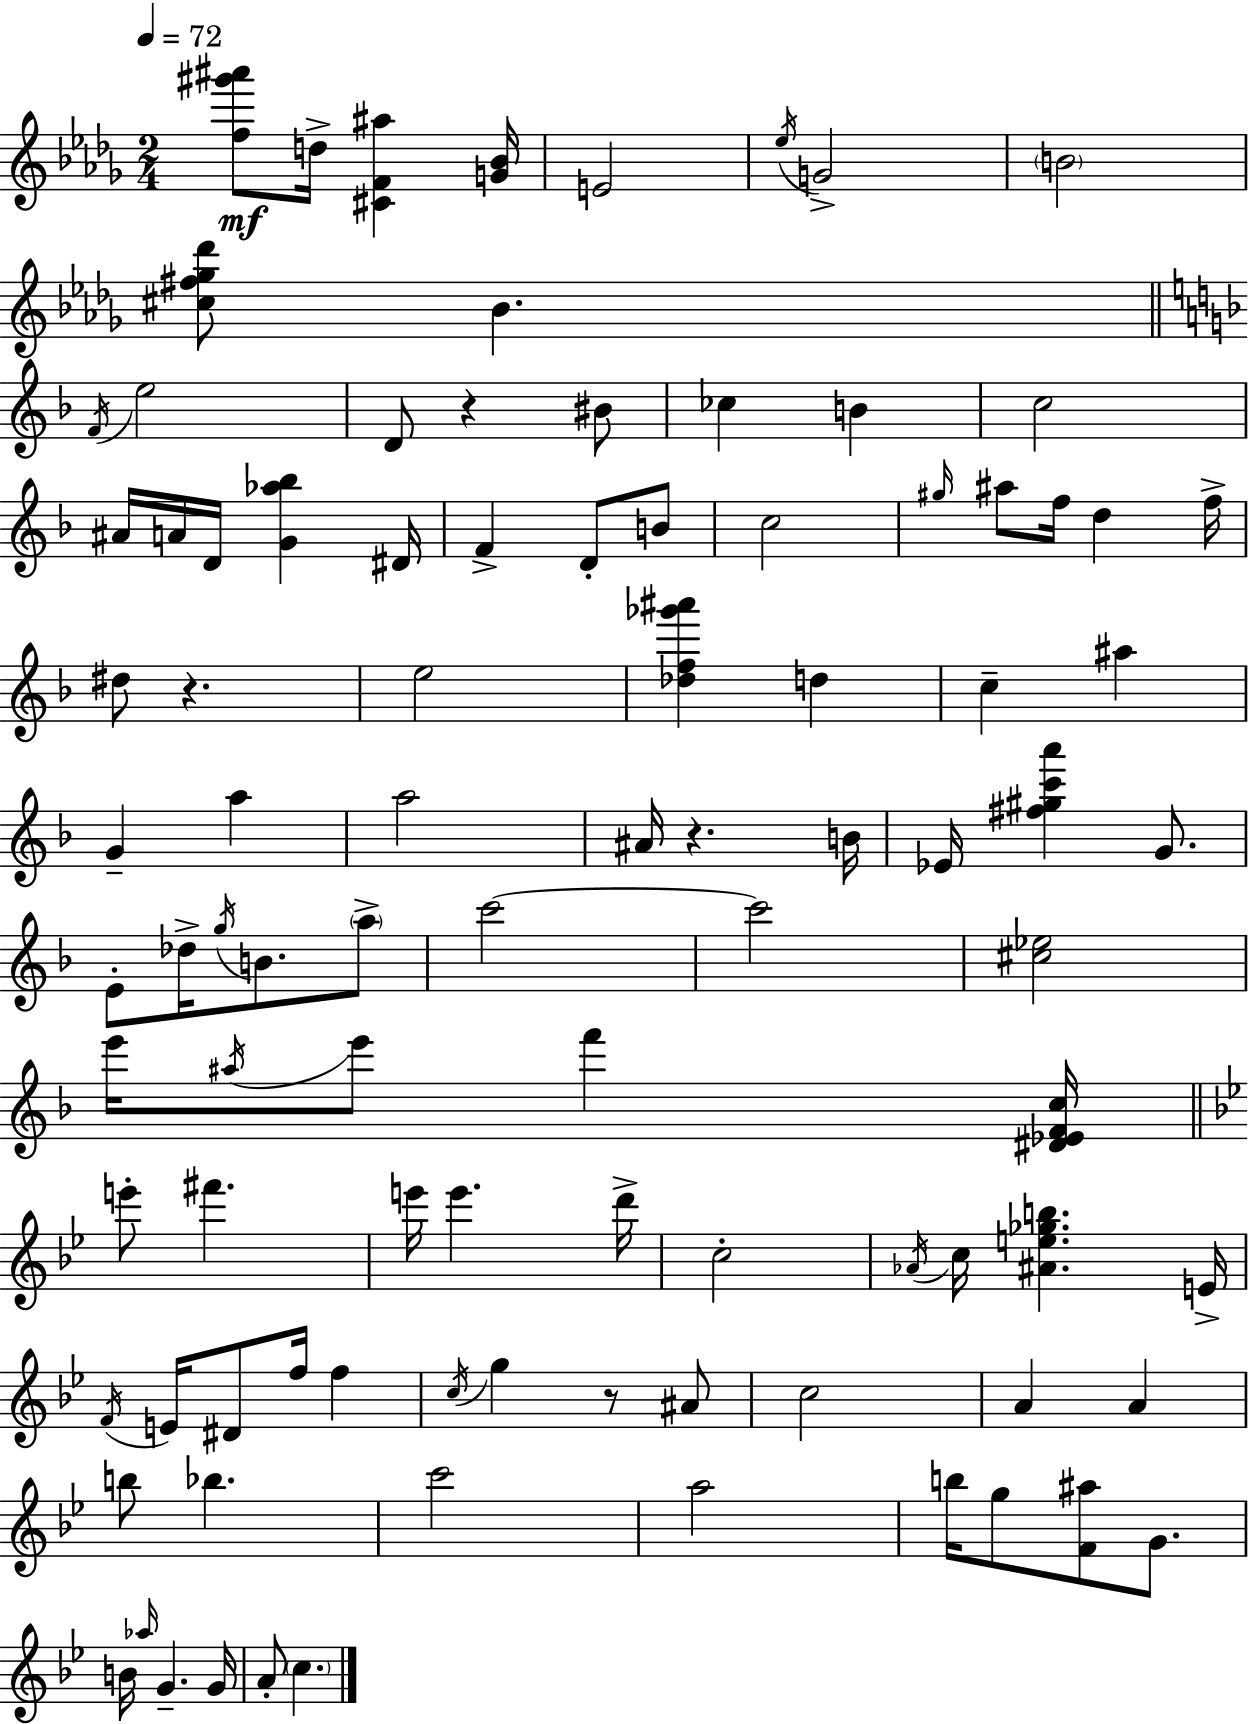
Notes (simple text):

[F5,G#6,A#6]/e D5/s [C#4,F4,A#5]/q [G4,Bb4]/s E4/h {Eb5/s} G4/h B4/h [C#5,F#5,Gb5,Db6]/e Bb4/q. {F4/s} E5/h D4/e R/q B#4/e Cb5/q B4/q C5/h A#4/s A4/s D4/s [G4,Ab5,Bb5]/q D#4/s F4/q D4/e B4/e C5/h {G#5/s} A#5/e F5/s D5/q F5/s D#5/e R/q. E5/h [Db5,F5,Gb6,A#6]/q D5/q C5/q A#5/q G4/q A5/q A5/h A#4/s R/q. B4/s Eb4/s [F#5,G#5,C6,A6]/q G4/e. E4/e Db5/s {G5/s} B4/e. A5/e C6/h C6/h [C#5,Eb5]/h E6/s {A#5/s} E6/e F6/q [D#4,Eb4,F4,C5]/s E6/e F#6/q. E6/s E6/q. D6/s C5/h {Ab4/s} C5/s [A#4,E5,Gb5,B5]/q. E4/s {F4/s} E4/s D#4/e F5/s F5/q {C5/s} G5/q R/e A#4/e C5/h A4/q A4/q B5/e Bb5/q. C6/h A5/h B5/s G5/e [F4,A#5]/e G4/e. B4/s {Ab5/s} G4/q. G4/s A4/e C5/q.